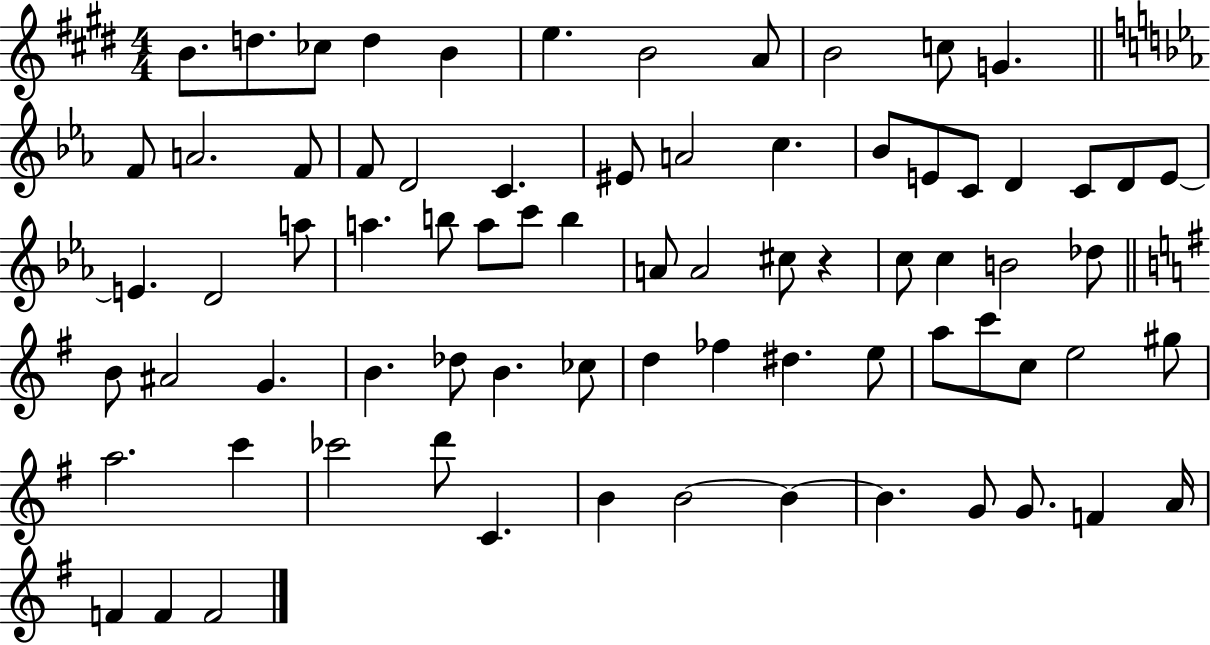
B4/e. D5/e. Cb5/e D5/q B4/q E5/q. B4/h A4/e B4/h C5/e G4/q. F4/e A4/h. F4/e F4/e D4/h C4/q. E#4/e A4/h C5/q. Bb4/e E4/e C4/e D4/q C4/e D4/e E4/e E4/q. D4/h A5/e A5/q. B5/e A5/e C6/e B5/q A4/e A4/h C#5/e R/q C5/e C5/q B4/h Db5/e B4/e A#4/h G4/q. B4/q. Db5/e B4/q. Cb5/e D5/q Fb5/q D#5/q. E5/e A5/e C6/e C5/e E5/h G#5/e A5/h. C6/q Cb6/h D6/e C4/q. B4/q B4/h B4/q B4/q. G4/e G4/e. F4/q A4/s F4/q F4/q F4/h